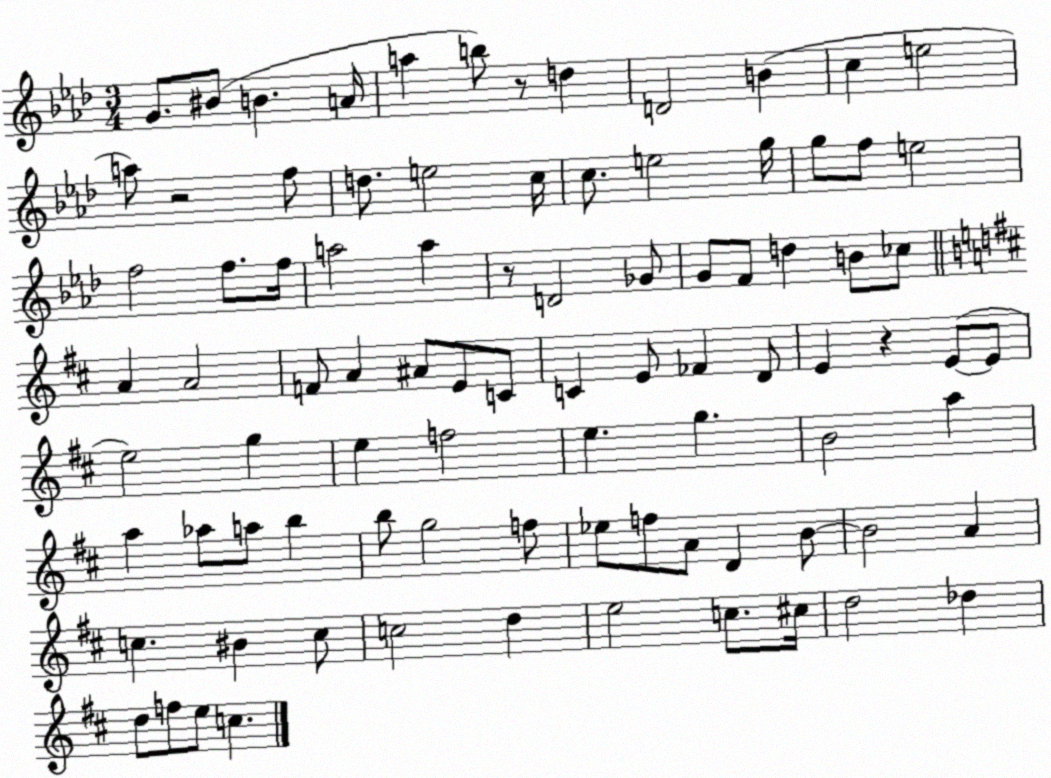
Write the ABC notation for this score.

X:1
T:
M:3/4
L:1/8
K:Ab
G3/2 (^B =B3 =A/2 | =a2 =b) z =d2 | =D4 (=B2 | c2 =e4 |
=a) z4 f | =d3/2 =e4 c/2 | c3/2 =e4 g/2 | g f =e4 |
f4 f3/2 f/2 | =a4 =a2 | z =D4 _G | G F =d2 =B _c ||
K:D
A2 A4 | =F A2 ^A E =C | =C2 E _F2 D | E2 z2 (E- E |
e4) g2 | e2 =f4 | e3 g3 | B4 a2 |
a2 _a =a b2 | b g4 =f | _e =f A D2 B- | B4 A2 |
=c3 ^B2 =c | =c4 d2 | e4 =c3/2 ^c/2 | d4 _d2 |
d =f e =c3 |]